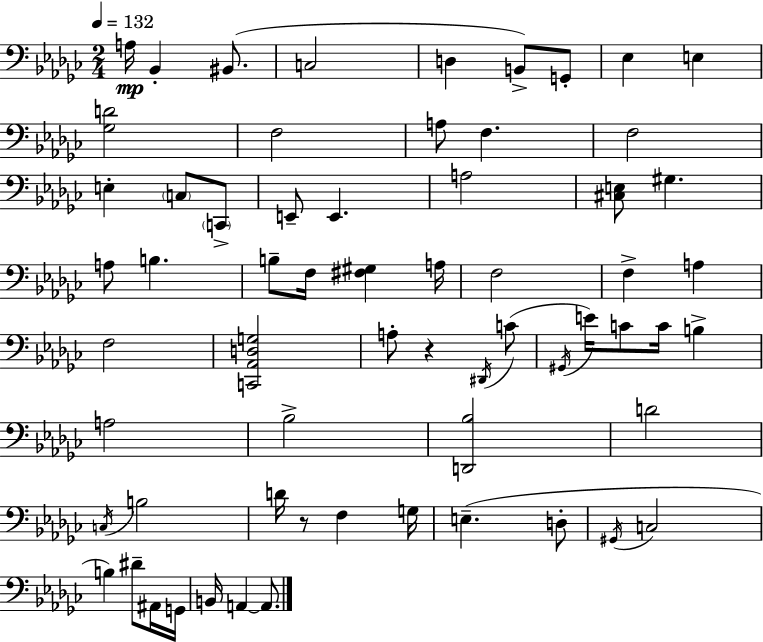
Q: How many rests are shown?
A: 2